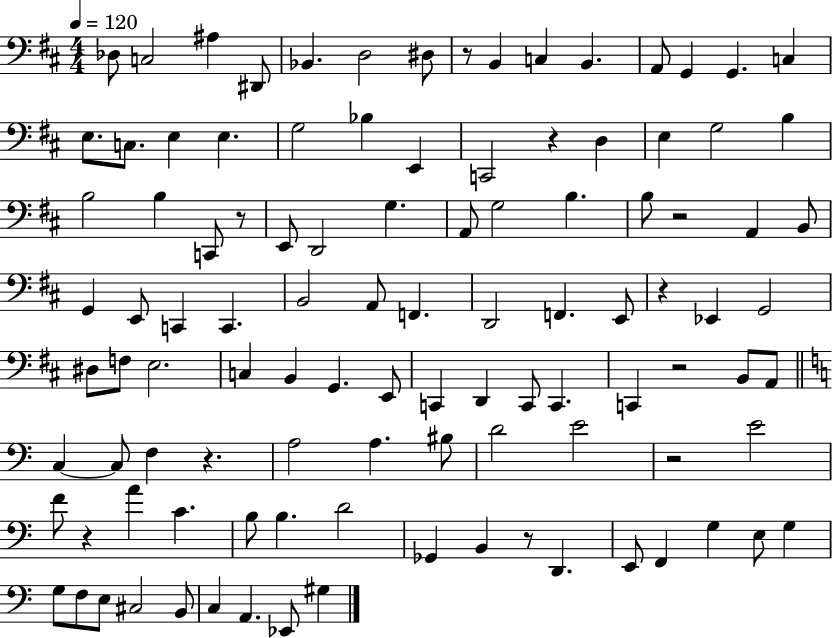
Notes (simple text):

Db3/e C3/h A#3/q D#2/e Bb2/q. D3/h D#3/e R/e B2/q C3/q B2/q. A2/e G2/q G2/q. C3/q E3/e. C3/e. E3/q E3/q. G3/h Bb3/q E2/q C2/h R/q D3/q E3/q G3/h B3/q B3/h B3/q C2/e R/e E2/e D2/h G3/q. A2/e G3/h B3/q. B3/e R/h A2/q B2/e G2/q E2/e C2/q C2/q. B2/h A2/e F2/q. D2/h F2/q. E2/e R/q Eb2/q G2/h D#3/e F3/e E3/h. C3/q B2/q G2/q. E2/e C2/q D2/q C2/e C2/q. C2/q R/h B2/e A2/e C3/q C3/e F3/q R/q. A3/h A3/q. B#3/e D4/h E4/h R/h E4/h F4/e R/q A4/q C4/q. B3/e B3/q. D4/h Gb2/q B2/q R/e D2/q. E2/e F2/q G3/q E3/e G3/q G3/e F3/e E3/e C#3/h B2/e C3/q A2/q. Eb2/e G#3/q